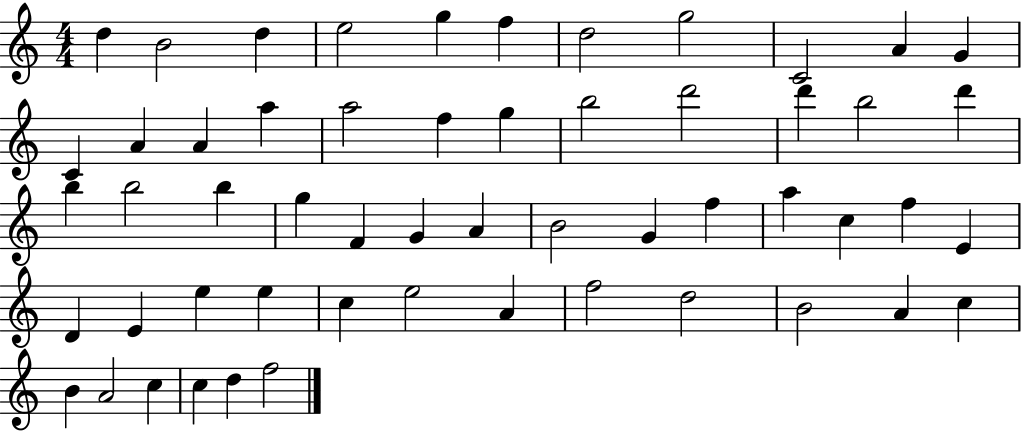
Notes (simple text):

D5/q B4/h D5/q E5/h G5/q F5/q D5/h G5/h C4/h A4/q G4/q C4/q A4/q A4/q A5/q A5/h F5/q G5/q B5/h D6/h D6/q B5/h D6/q B5/q B5/h B5/q G5/q F4/q G4/q A4/q B4/h G4/q F5/q A5/q C5/q F5/q E4/q D4/q E4/q E5/q E5/q C5/q E5/h A4/q F5/h D5/h B4/h A4/q C5/q B4/q A4/h C5/q C5/q D5/q F5/h